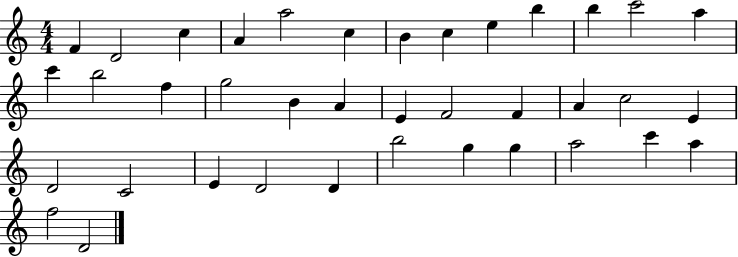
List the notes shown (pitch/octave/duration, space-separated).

F4/q D4/h C5/q A4/q A5/h C5/q B4/q C5/q E5/q B5/q B5/q C6/h A5/q C6/q B5/h F5/q G5/h B4/q A4/q E4/q F4/h F4/q A4/q C5/h E4/q D4/h C4/h E4/q D4/h D4/q B5/h G5/q G5/q A5/h C6/q A5/q F5/h D4/h